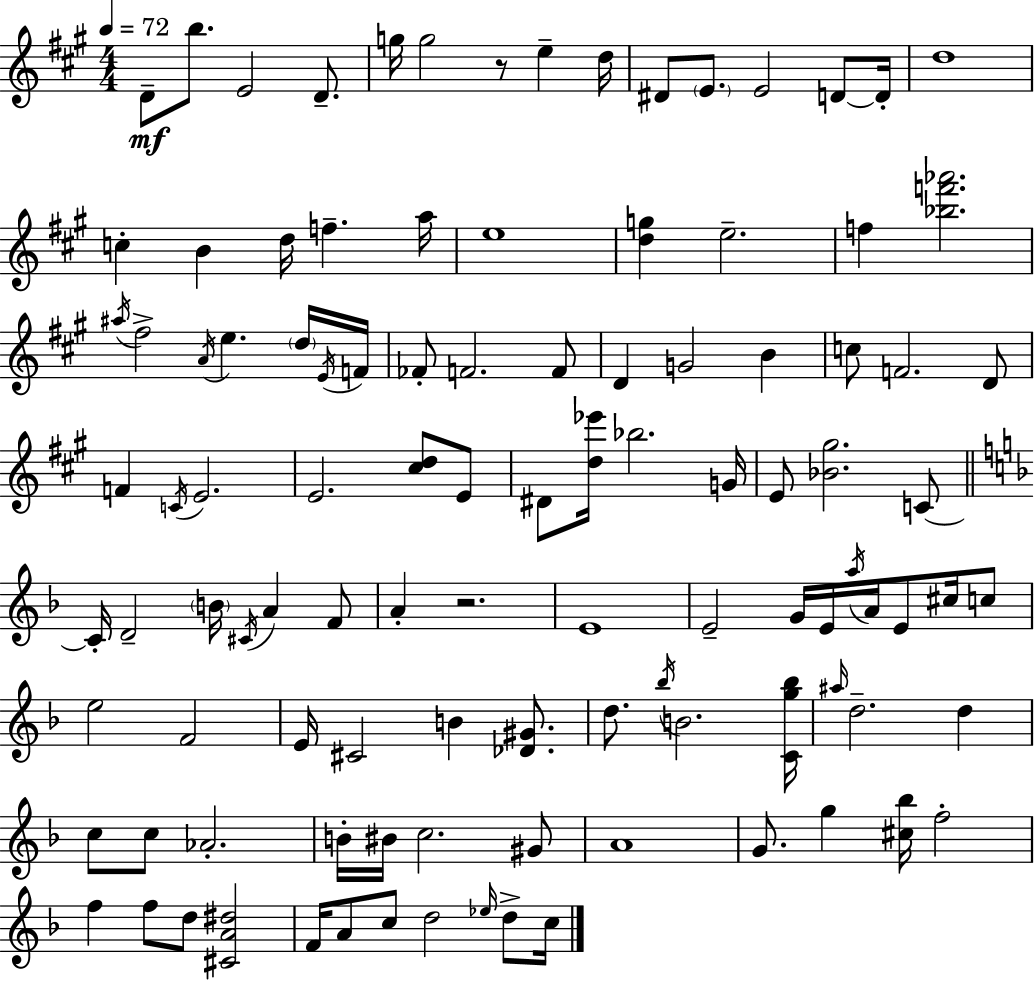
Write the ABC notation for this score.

X:1
T:
M:4/4
L:1/8
Q:1/4=72
K:A
!mf!!tenuto!D b3/2 E4 !tenuto!D3/2 | =g/2 =g4 z !tenuto!e2 d/2 | ^D E3/2 E4 =D- .=D/2 | d8 |
.=c2 B2 d/2 !tenuto!=f3 a/2 | e8 | [d=g]2 !tenuto!e6 | =f2 [_b=f'_a']6 |
{/^a/2} !accent!f4 {/=A/2} e3 d/2 {/E/2} =F/2 | ._F =F6 =F | D2 =G4 B2 | =c =F6 D |
=F2 {/=C/2} E6 | E6 [cd] E | ^D [=d_e']/2 _b6 =G/2 | E [_Bg]6 =C- ||
K:Dm
.C/2 !tenuto!D4 =B/2 {/^C/2} A2 F | .A2 z6 | E8 | !tenuto!E4 G/2 E/2 {/a/2} A/2 E ^c/2 =c |
e4 F4 | E/2 ^C4 =B2 [_D^G]3/2 | d3/2 {/b/2} =B6 [Cg_b]/2 | {^a/2} !tenuto!d6 d2 |
c c ._A6 | .=B/2 ^B/2 c6 ^G | A8 | G3/2 g2 [^cb]/2 .f4 |
f2 f d [^CA^d]4 | F/2 A c d4 {_e/2} !accent!d c/2 |]